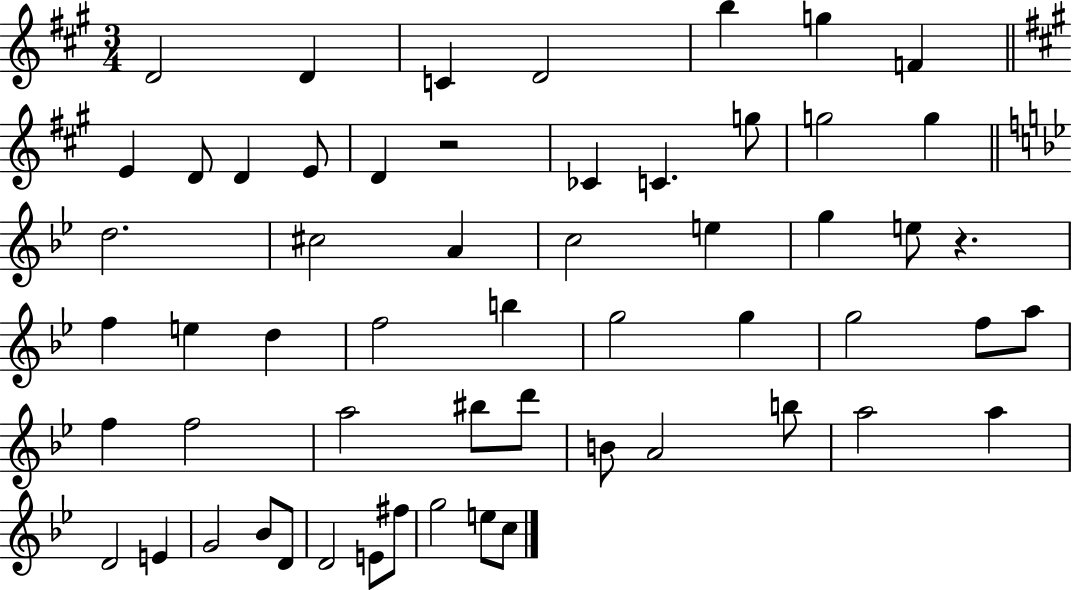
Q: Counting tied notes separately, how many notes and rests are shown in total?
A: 57